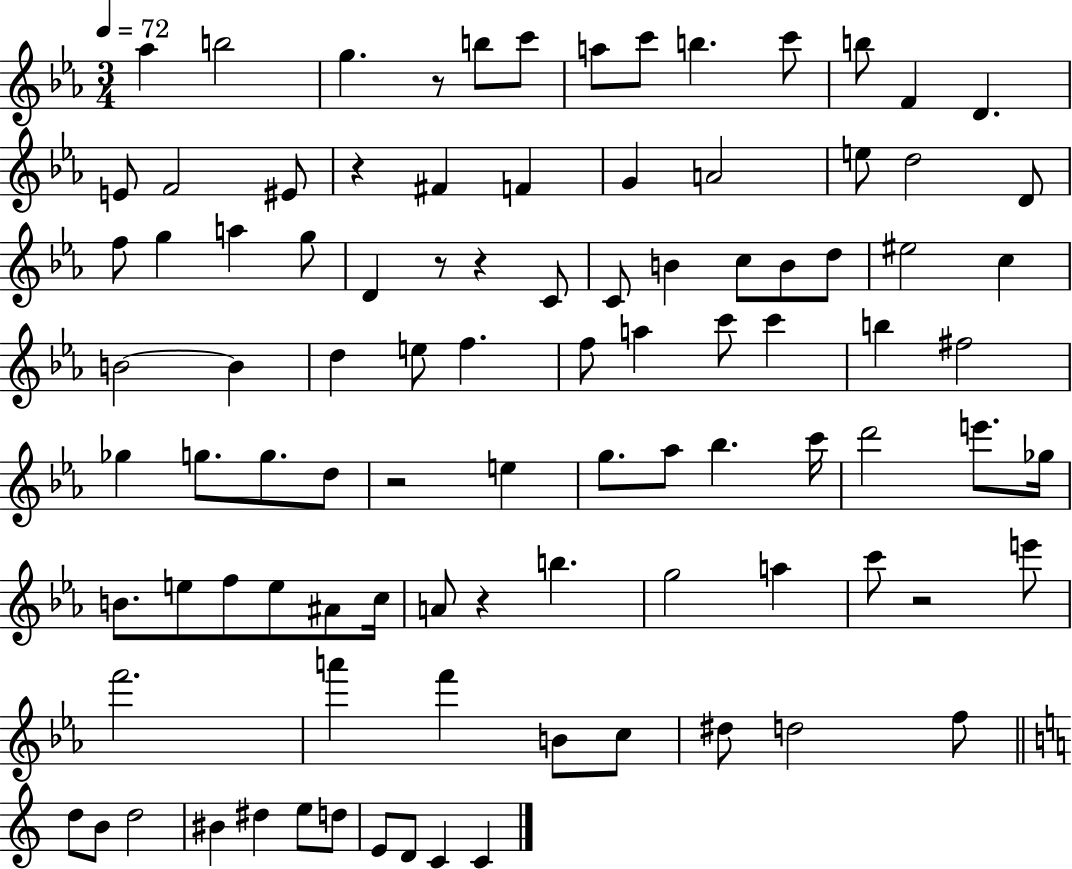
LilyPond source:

{
  \clef treble
  \numericTimeSignature
  \time 3/4
  \key ees \major
  \tempo 4 = 72
  aes''4 b''2 | g''4. r8 b''8 c'''8 | a''8 c'''8 b''4. c'''8 | b''8 f'4 d'4. | \break e'8 f'2 eis'8 | r4 fis'4 f'4 | g'4 a'2 | e''8 d''2 d'8 | \break f''8 g''4 a''4 g''8 | d'4 r8 r4 c'8 | c'8 b'4 c''8 b'8 d''8 | eis''2 c''4 | \break b'2~ b'4 | d''4 e''8 f''4. | f''8 a''4 c'''8 c'''4 | b''4 fis''2 | \break ges''4 g''8. g''8. d''8 | r2 e''4 | g''8. aes''8 bes''4. c'''16 | d'''2 e'''8. ges''16 | \break b'8. e''8 f''8 e''8 ais'8 c''16 | a'8 r4 b''4. | g''2 a''4 | c'''8 r2 e'''8 | \break f'''2. | a'''4 f'''4 b'8 c''8 | dis''8 d''2 f''8 | \bar "||" \break \key a \minor d''8 b'8 d''2 | bis'4 dis''4 e''8 d''8 | e'8 d'8 c'4 c'4 | \bar "|."
}